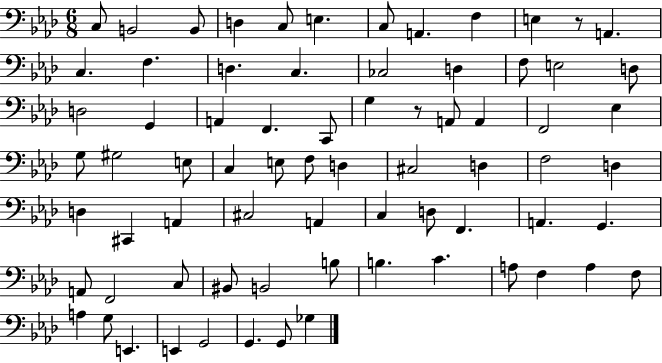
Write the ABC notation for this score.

X:1
T:
M:6/8
L:1/8
K:Ab clef=bass
C, =B,,4 =B,, | =D,2 C, =E,3 | C, =A,,3 F,2 | =E,2 z =A,,3 |
C,3 F,3 | =D,3 C,3 | _C,4 =D,2 | F, =E,4 =D, |
=D,4 G,,2 | =A,,2 F,,3 C,, | G,2 z =A,, =A,,2 | F,,4 E,2 |
G, ^G,4 =E, | C,2 =E, F, =D,2 | ^C,4 =D,2 | F,4 =D,2 |
=D,2 ^C,,2 =A,,2 | ^C,4 =A,,2 | C,2 =D, F,,3 | =A,,3 G,,3 |
=A,, F,,4 C, | ^B,, =B,,4 =B, | =B,3 C3 | =A, F,2 =A,2 F, |
=A,2 G, =E,,3 | =E,,2 G,,4 | G,,3 G,, _G,2 |]